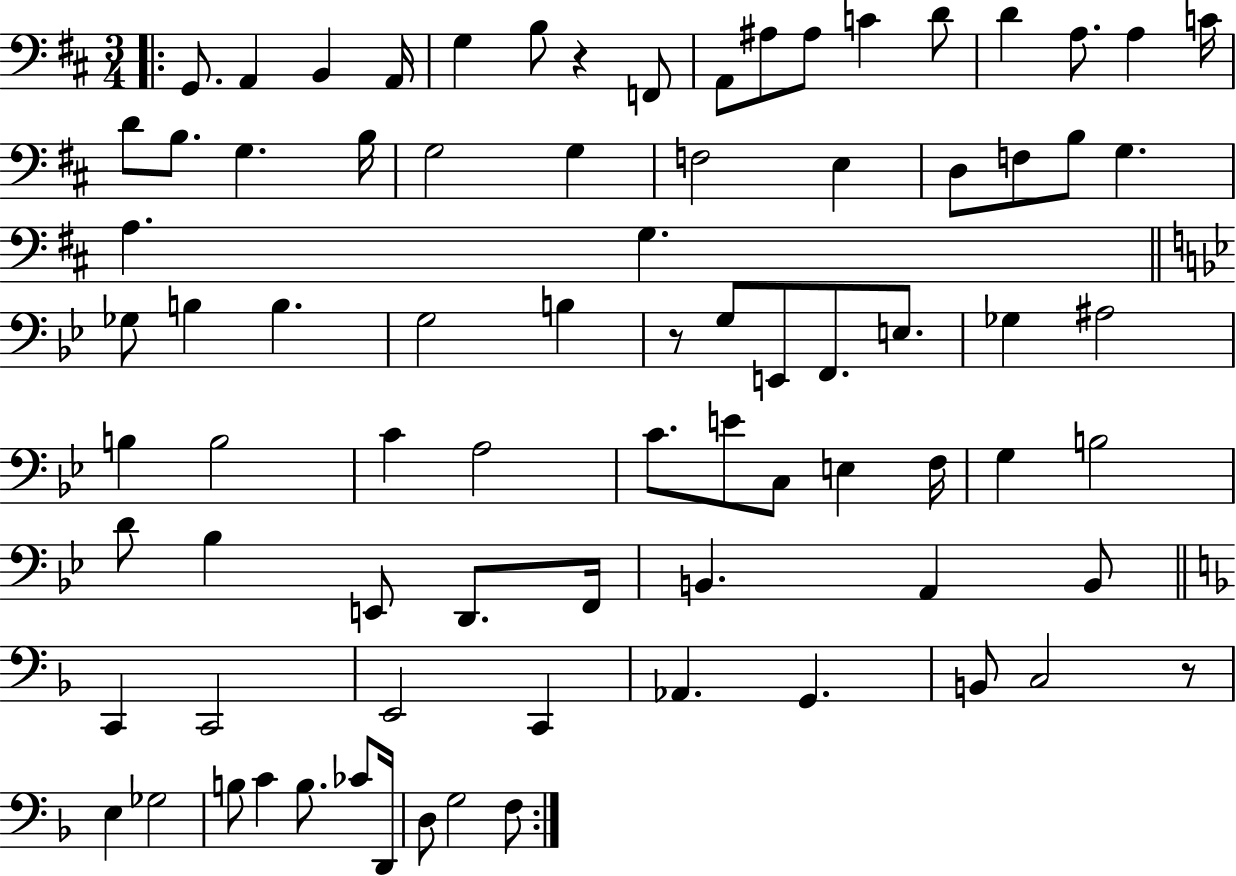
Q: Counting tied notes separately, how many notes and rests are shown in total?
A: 81